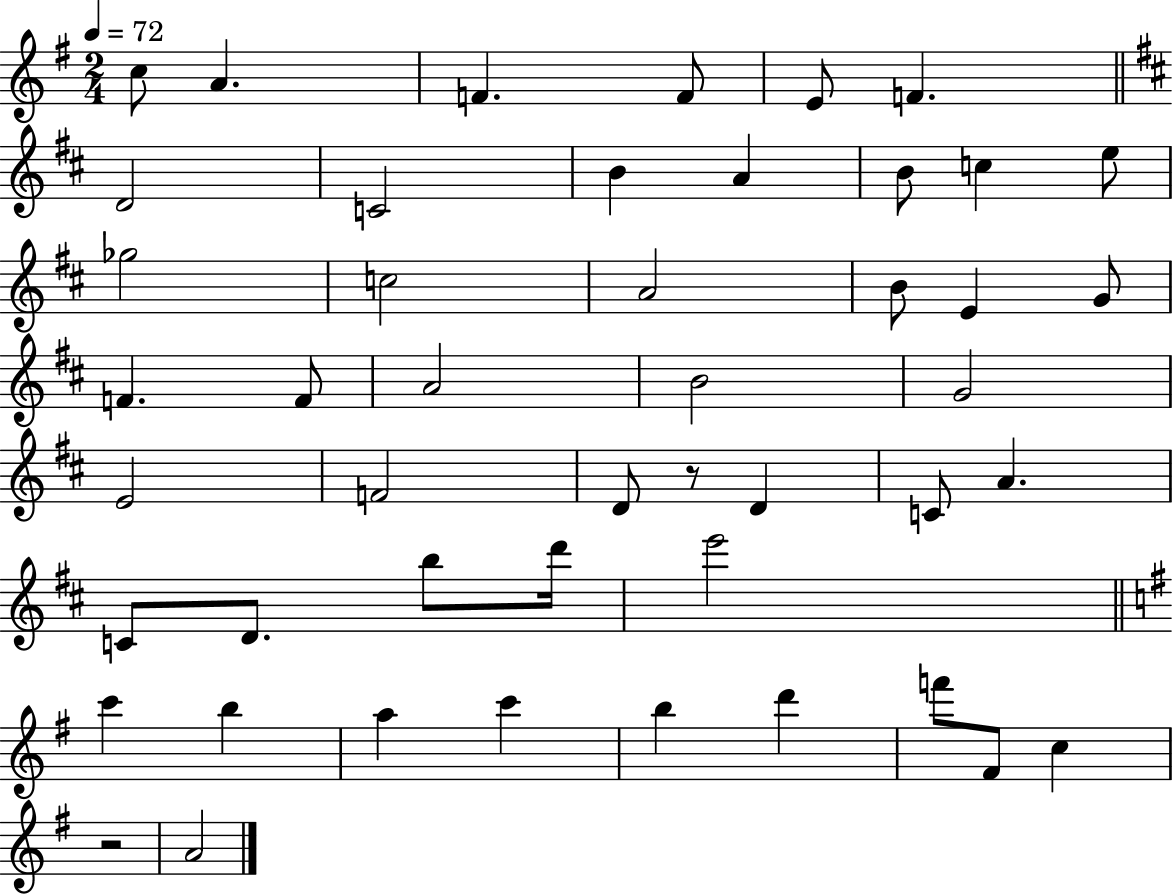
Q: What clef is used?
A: treble